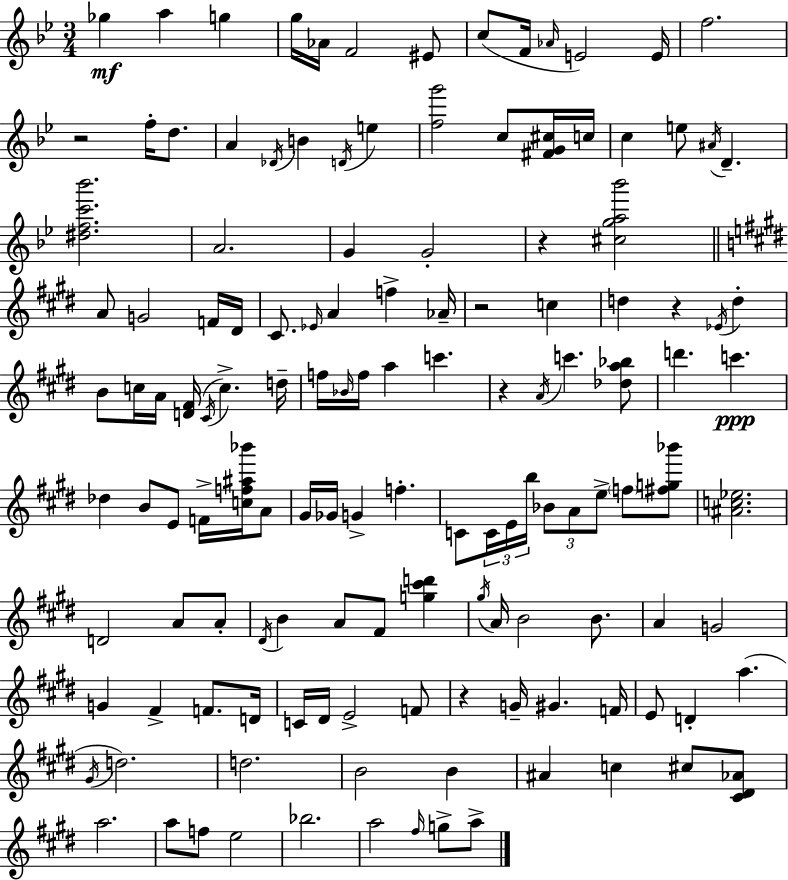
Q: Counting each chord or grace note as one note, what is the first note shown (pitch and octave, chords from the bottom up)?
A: Gb5